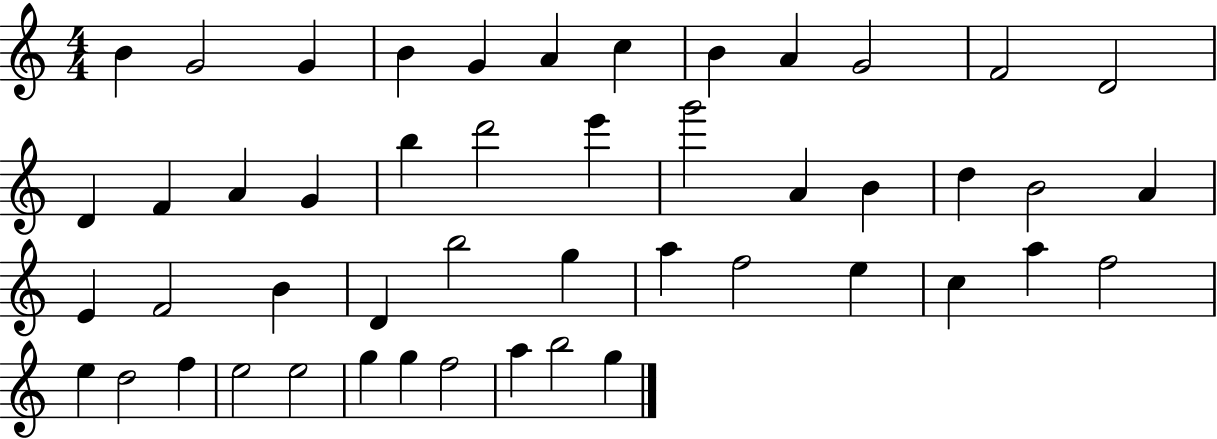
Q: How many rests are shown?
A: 0